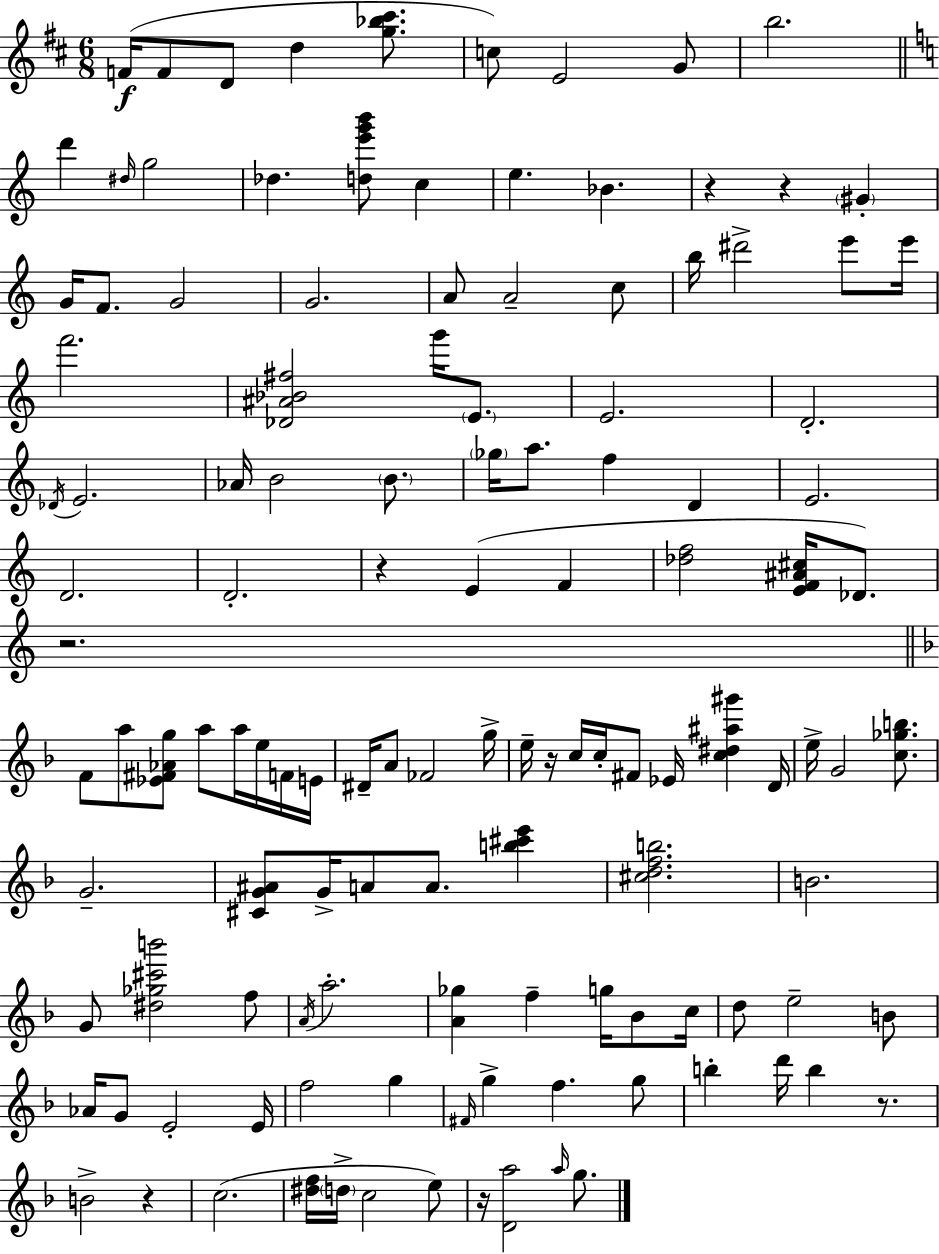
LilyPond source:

{
  \clef treble
  \numericTimeSignature
  \time 6/8
  \key d \major
  f'16(\f f'8 d'8 d''4 <g'' bes'' cis'''>8. | c''8) e'2 g'8 | b''2. | \bar "||" \break \key c \major d'''4 \grace { dis''16 } g''2 | des''4. <d'' e''' g''' b'''>8 c''4 | e''4. bes'4. | r4 r4 \parenthesize gis'4-. | \break g'16 f'8. g'2 | g'2. | a'8 a'2-- c''8 | b''16 dis'''2-> e'''8 e'''16 | \break f'''2. | <des' ais' bes' fis''>2 g'''16 \parenthesize e'8. | e'2. | d'2.-. | \break \acciaccatura { des'16 } e'2. | aes'16 b'2 \parenthesize b'8. | \parenthesize ges''16 a''8. f''4 d'4 | e'2. | \break d'2. | d'2.-. | r4 e'4( f'4 | <des'' f''>2 <e' f' ais' cis''>16 des'8.) | \break r2. | \bar "||" \break \key d \minor f'8 a''8 <ees' fis' aes' g''>8 a''8 a''16 e''16 f'16 e'16 | dis'16-- a'8 fes'2 g''16-> | e''16-- r16 c''16 c''16-. fis'8 ees'16 <c'' dis'' ais'' gis'''>4 d'16 | e''16-> g'2 <c'' ges'' b''>8. | \break g'2.-- | <cis' g' ais'>8 g'16-> a'8 a'8. <b'' cis''' e'''>4 | <cis'' d'' f'' b''>2. | b'2. | \break g'8 <dis'' ges'' cis''' b'''>2 f''8 | \acciaccatura { a'16 } a''2.-. | <a' ges''>4 f''4-- g''16 bes'8 c''16 | d''8 e''2-- b'8 | \break aes'16 g'8 e'2-. e'16 | f''2 g''4 | \grace { fis'16 } g''4-> f''4. g''8 | b''4-. d'''16 b''4 r8. | \break b'2-> r4 | c''2.( | <dis'' f''>16 \parenthesize d''16-> c''2 e''8) | r16 <d' a''>2 \grace { a''16 } g''8. | \break \bar "|."
}